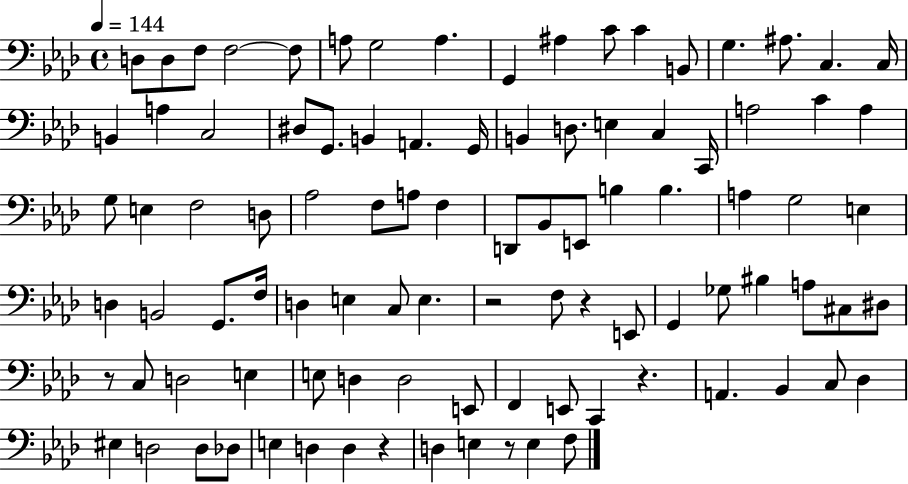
D3/e D3/e F3/e F3/h F3/e A3/e G3/h A3/q. G2/q A#3/q C4/e C4/q B2/e G3/q. A#3/e. C3/q. C3/s B2/q A3/q C3/h D#3/e G2/e. B2/q A2/q. G2/s B2/q D3/e. E3/q C3/q C2/s A3/h C4/q A3/q G3/e E3/q F3/h D3/e Ab3/h F3/e A3/e F3/q D2/e Bb2/e E2/e B3/q B3/q. A3/q G3/h E3/q D3/q B2/h G2/e. F3/s D3/q E3/q C3/e E3/q. R/h F3/e R/q E2/e G2/q Gb3/e B#3/q A3/e C#3/e D#3/e R/e C3/e D3/h E3/q E3/e D3/q D3/h E2/e F2/q E2/e C2/q R/q. A2/q. Bb2/q C3/e Db3/q E#3/q D3/h D3/e Db3/e E3/q D3/q D3/q R/q D3/q E3/q R/e E3/q F3/e